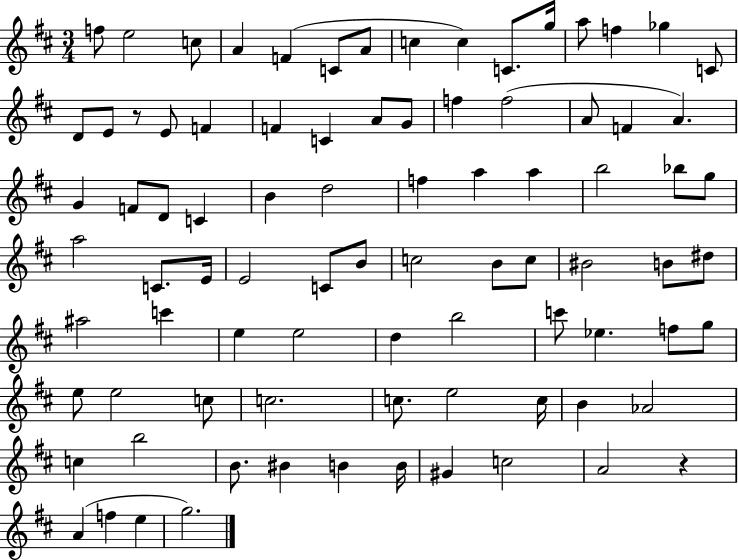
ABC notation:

X:1
T:
M:3/4
L:1/8
K:D
=f e4 =c | A2 (=F2 =C A | =c2 =c2) =C3/2 g/2 | a =f2 _g2 =C |
D E z E =F2 | =F2 =C2 A G | =f2 (=f4 | A =F2 A3) |
G2 =F D =C2 | B2 d4 | =f2 a2 a2 | b4 _b g |
a4 =C3/2 E/2 | E4 =C B | =c4 B =c | ^B4 =B ^d |
^a4 =c'2 | e2 e4 | d2 b4 | =c' _e3 =f g |
e e4 =c | =c6 | =c3/2 e4 =c/2 | B2 _A4 |
=c2 b4 | B3/2 ^B2 =B2 =B/2 | ^G2 =c4 | A4 z2 |
(A2 =f2 e2 | g6) |]